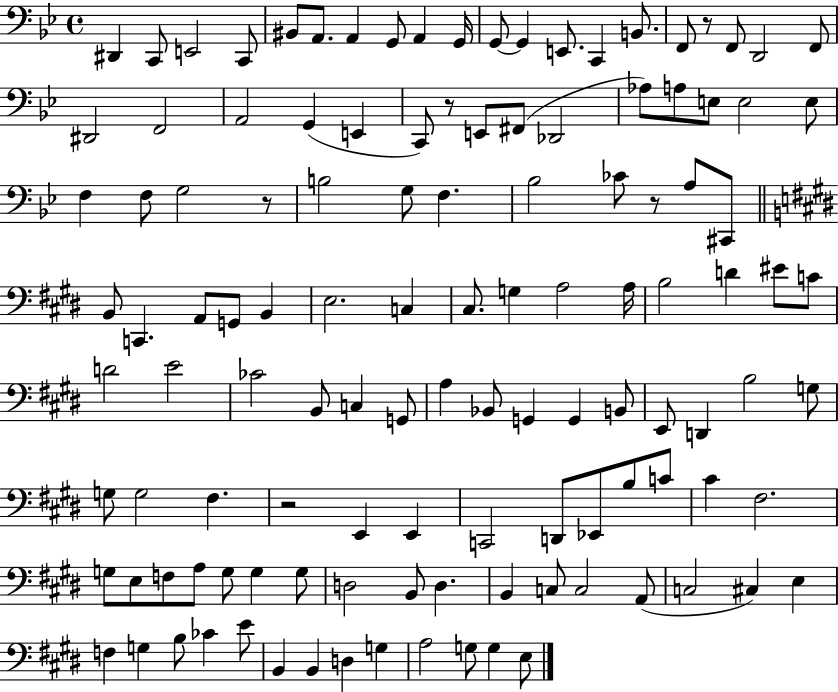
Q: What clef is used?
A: bass